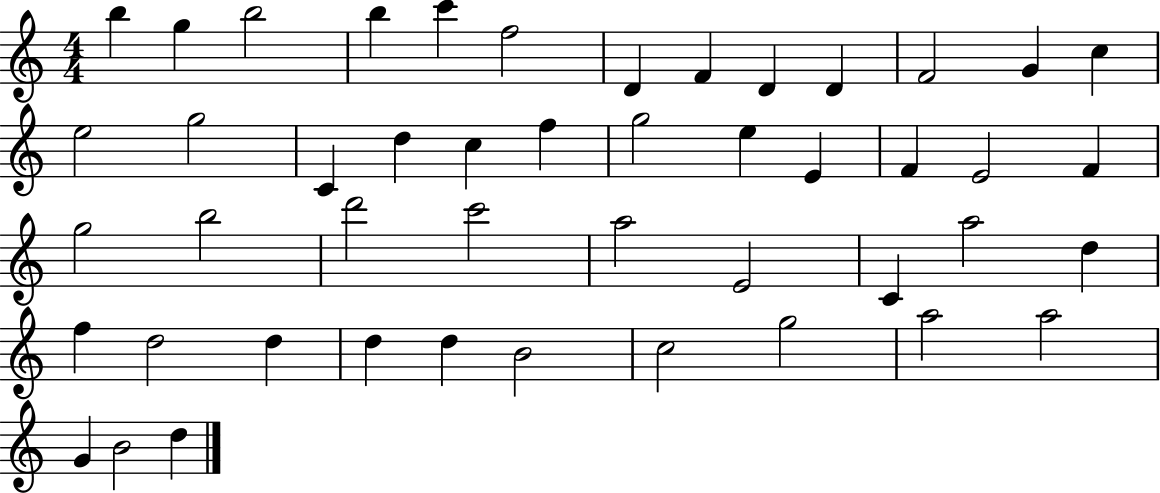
X:1
T:
M:4/4
L:1/8
K:C
b2 g2 b4 | b2 c'2 f4 | D2 F2 D2 D2 | F4 G2 c2 |
e4 g4 | C2 d2 c2 f2 | g4 e2 E2 | F2 E4 F2 |
g4 b4 | d'4 c'4 | a4 E4 | C2 a4 d2 |
f2 d4 d2 | d2 d2 B4 | c4 g4 | a4 a4 |
G2 B4 d2 |]